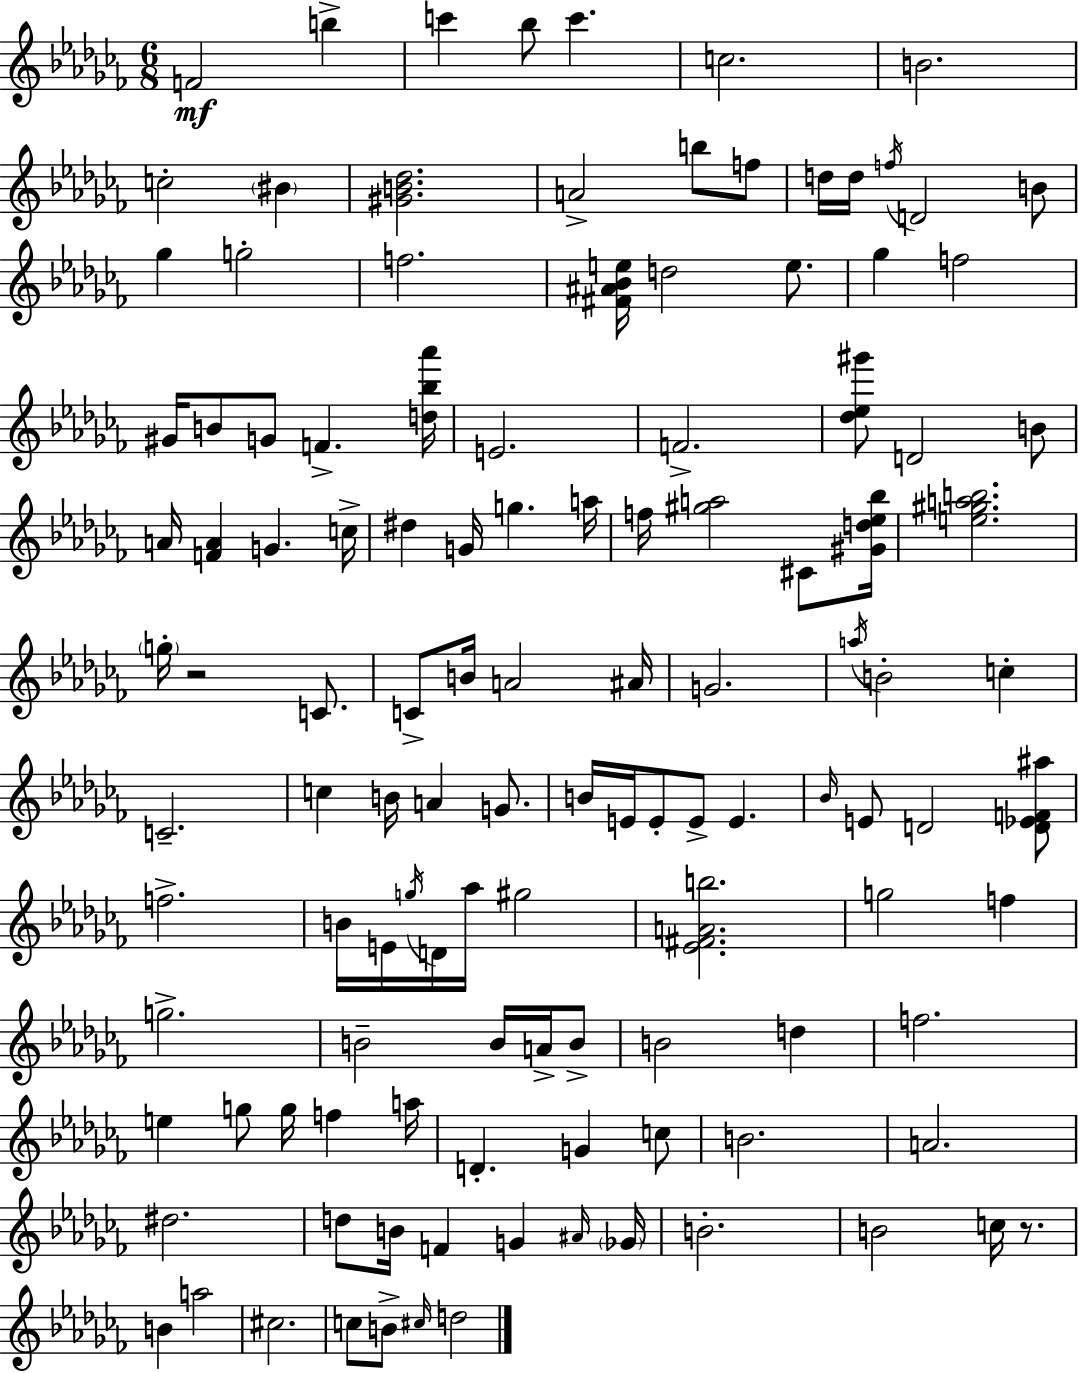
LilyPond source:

{
  \clef treble
  \numericTimeSignature
  \time 6/8
  \key aes \minor
  f'2\mf b''4-> | c'''4 bes''8 c'''4. | c''2. | b'2. | \break c''2-. \parenthesize bis'4 | <gis' b' des''>2. | a'2-> b''8 f''8 | d''16 d''16 \acciaccatura { f''16 } d'2 b'8 | \break ges''4 g''2-. | f''2. | <fis' ais' bes' e''>16 d''2 e''8. | ges''4 f''2 | \break gis'16 b'8 g'8 f'4.-> <d'' bes'' aes'''>16 | e'2. | f'2.-> | <des'' ees'' gis'''>8 d'2 b'8 | \break a'16 <f' a'>4 g'4. c''16-> | dis''4 g'16 g''4. a''16 | f''16 <gis'' a''>2 cis'8 <gis' d'' ees'' bes''>16 | <e'' gis'' a'' b''>2. | \break \parenthesize g''16-. r2 c'8. | c'8-> b'16 a'2 ais'16 | g'2. | \acciaccatura { a''16 } b'2-. c''4-. | \break c'2.-- | c''4 b'16 a'4 g'8. | b'16 e'16 e'8-. e'8-> e'4. | \grace { bes'16 } e'8 d'2 <d' ees' f' ais''>8 | \break f''2.-> | b'16 e'16 \acciaccatura { g''16 } d'16 aes''16 gis''2 | <ees' fis' a' b''>2. | g''2 f''4 | \break g''2.-> | b'2-- b'16 a'16-> b'8-> | b'2 d''4 | f''2. | \break e''4 g''8 g''16 f''4 a''16 | d'4.-. g'4 c''8 | b'2. | a'2. | \break dis''2. | d''8 b'16 f'4 g'4 \grace { ais'16 } \parenthesize ges'16 | b'2.-. | b'2 c''16 r8. | \break b'4 a''2 | cis''2. | c''8 b'8-> \grace { cis''16 } d''2 | \bar "|."
}